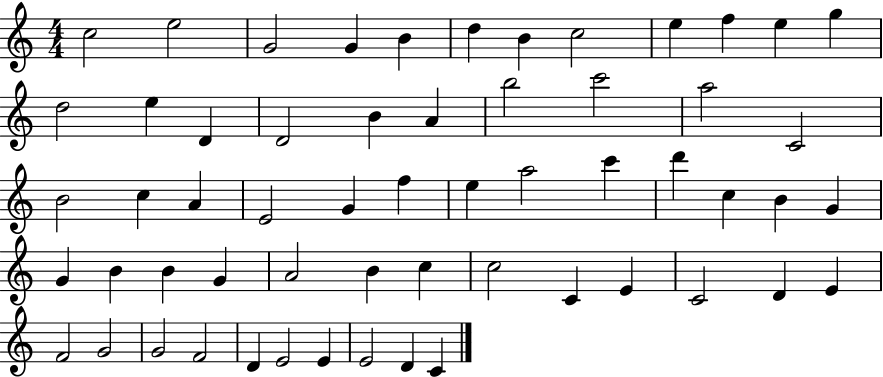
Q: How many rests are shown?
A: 0